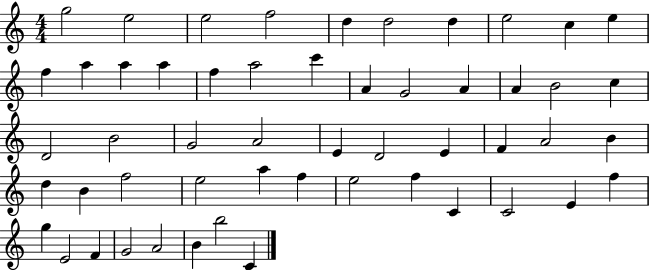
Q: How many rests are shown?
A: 0